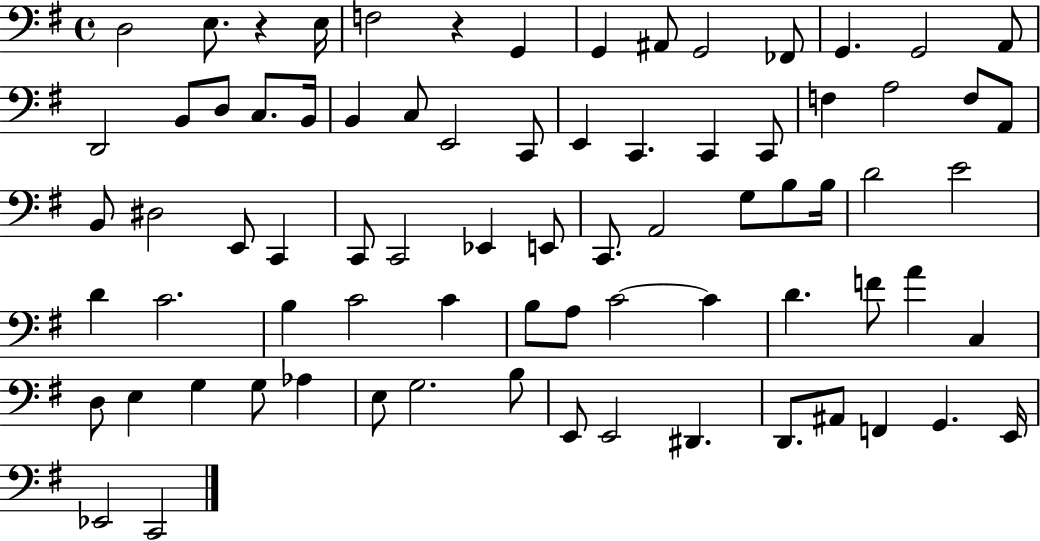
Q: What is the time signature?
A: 4/4